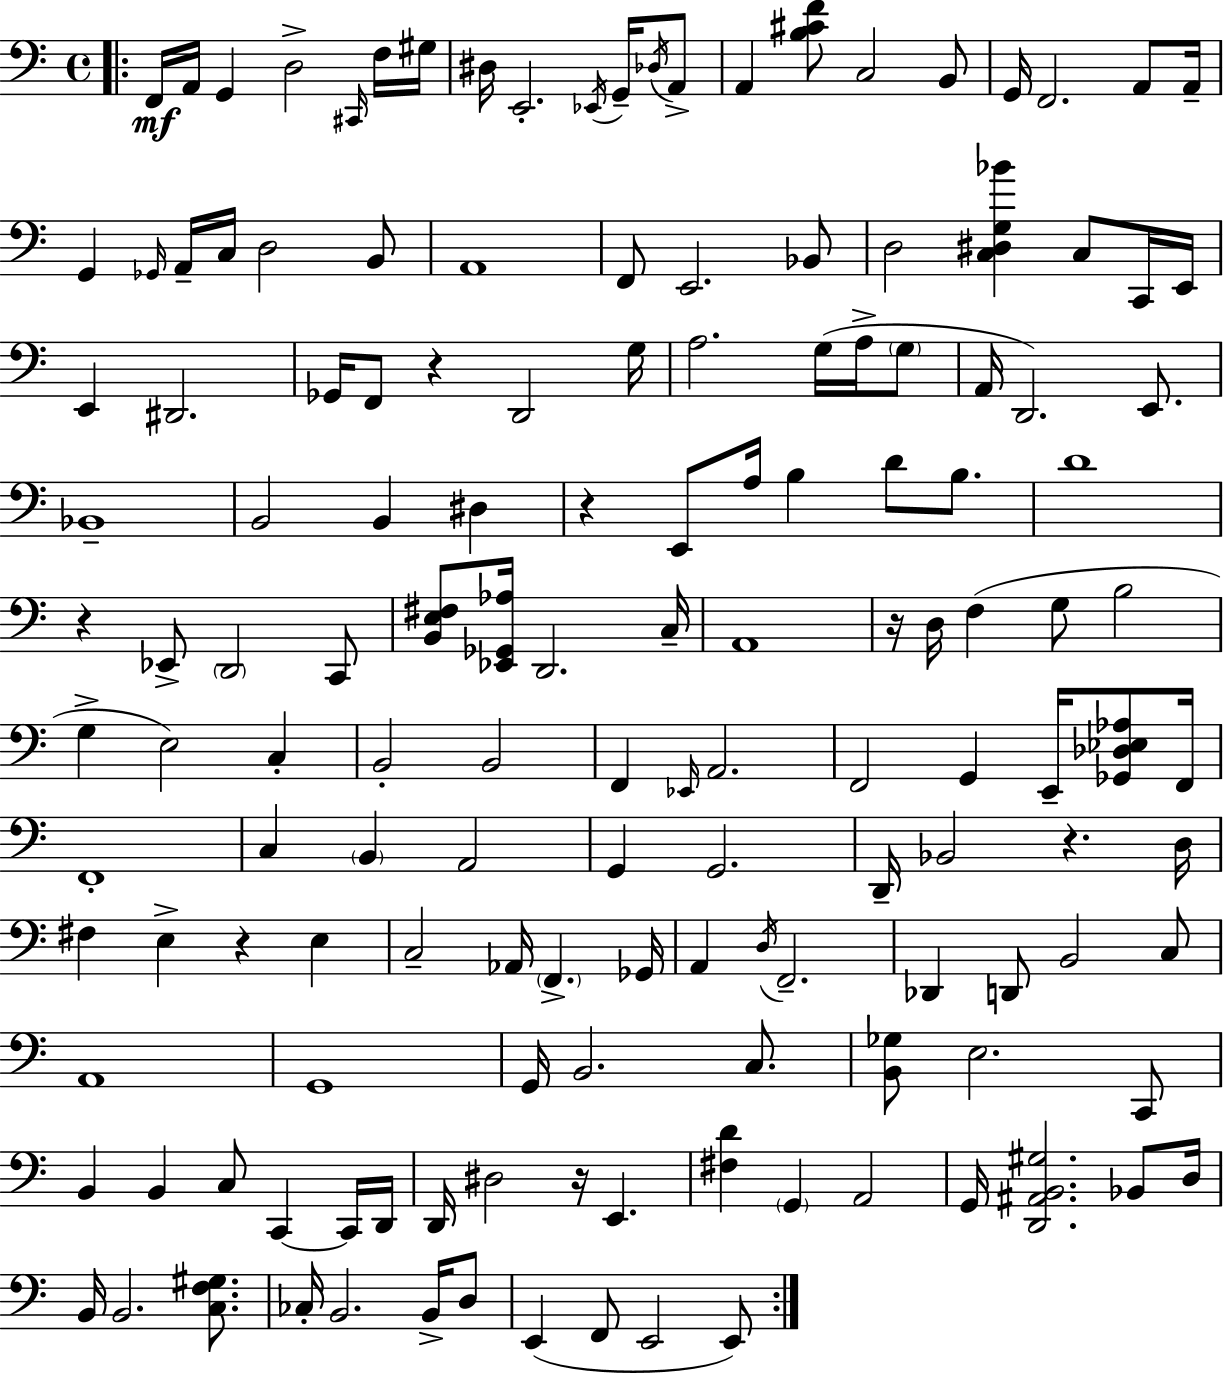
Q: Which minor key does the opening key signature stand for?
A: A minor